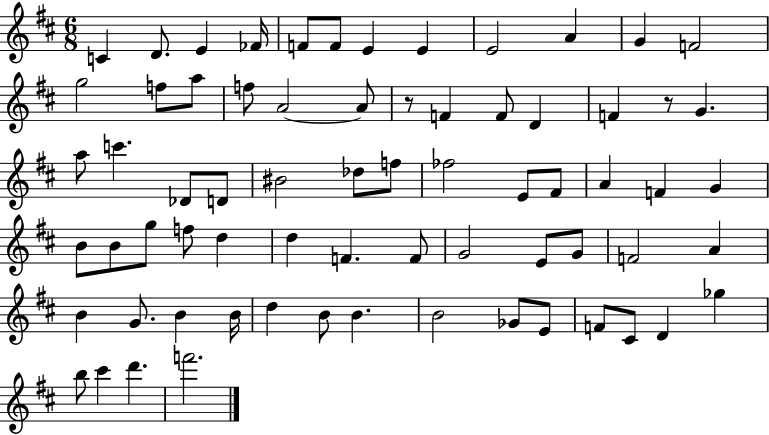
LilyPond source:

{
  \clef treble
  \numericTimeSignature
  \time 6/8
  \key d \major
  c'4 d'8. e'4 fes'16 | f'8 f'8 e'4 e'4 | e'2 a'4 | g'4 f'2 | \break g''2 f''8 a''8 | f''8 a'2~ a'8 | r8 f'4 f'8 d'4 | f'4 r8 g'4. | \break a''8 c'''4. des'8 d'8 | bis'2 des''8 f''8 | fes''2 e'8 fis'8 | a'4 f'4 g'4 | \break b'8 b'8 g''8 f''8 d''4 | d''4 f'4. f'8 | g'2 e'8 g'8 | f'2 a'4 | \break b'4 g'8. b'4 b'16 | d''4 b'8 b'4. | b'2 ges'8 e'8 | f'8 cis'8 d'4 ges''4 | \break b''8 cis'''4 d'''4. | f'''2. | \bar "|."
}